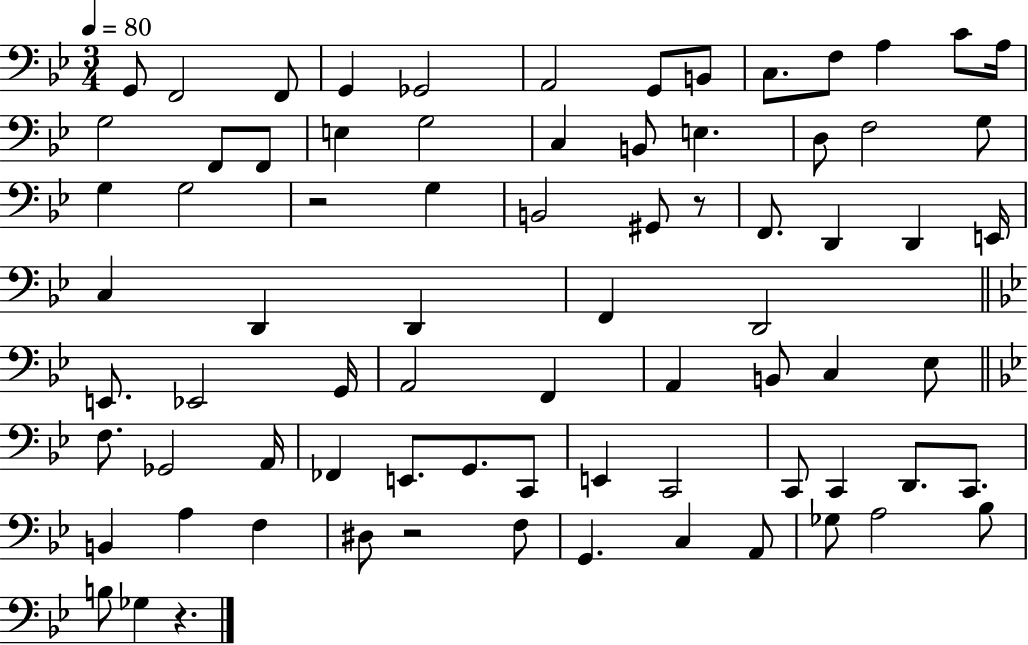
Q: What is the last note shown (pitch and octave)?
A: Gb3